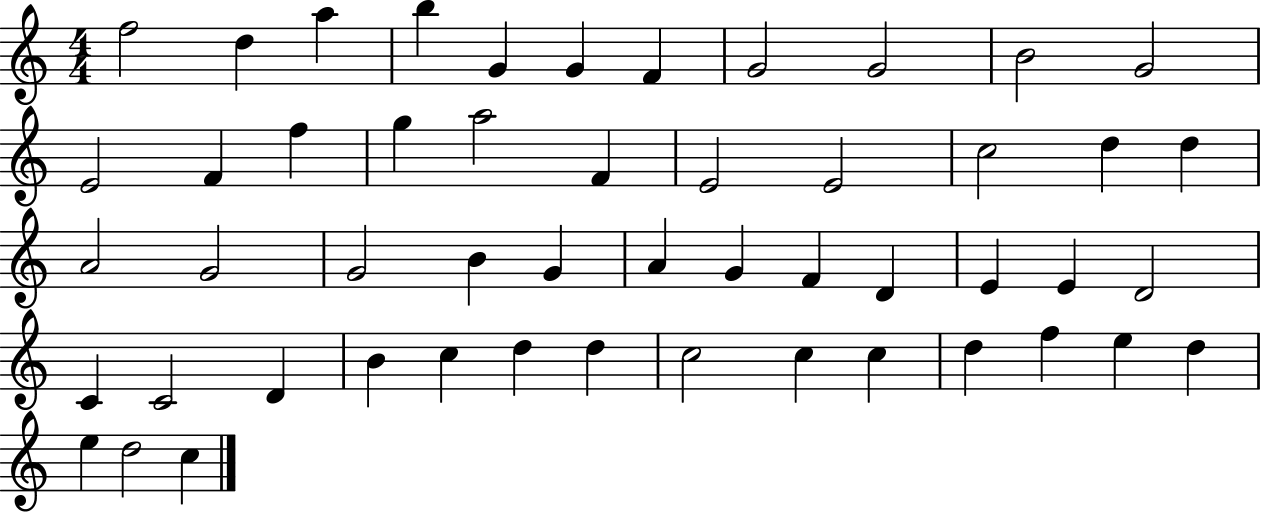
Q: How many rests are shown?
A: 0